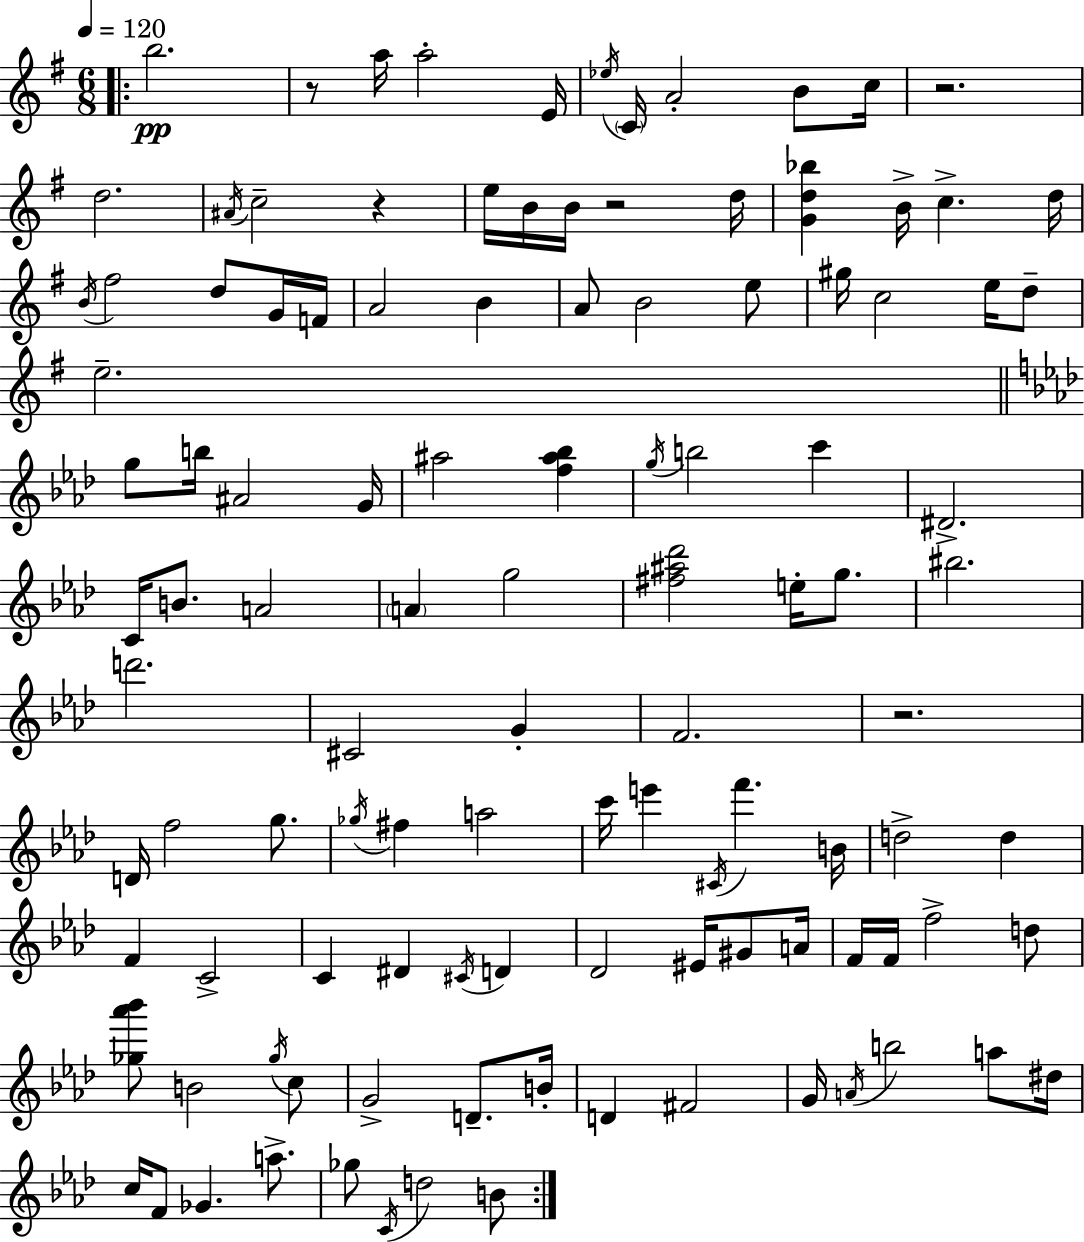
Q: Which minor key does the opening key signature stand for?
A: E minor